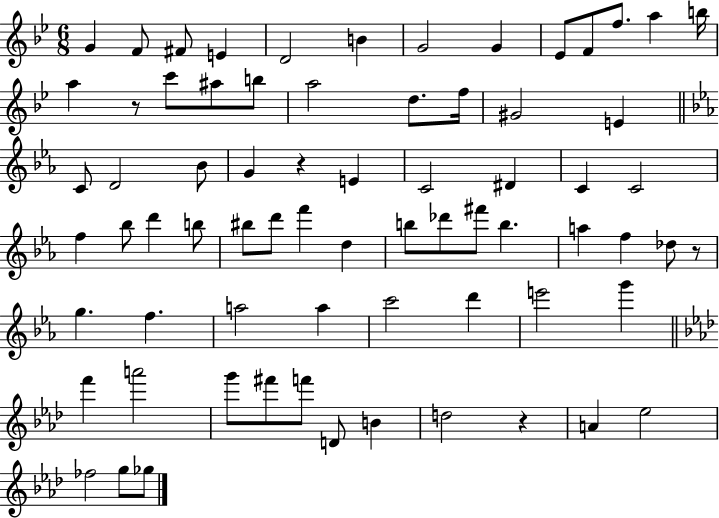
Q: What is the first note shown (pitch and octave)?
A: G4